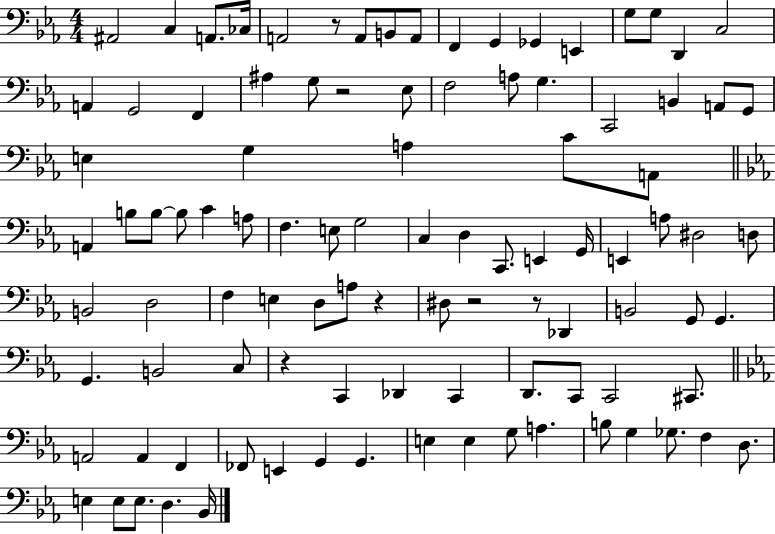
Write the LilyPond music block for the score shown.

{
  \clef bass
  \numericTimeSignature
  \time 4/4
  \key ees \major
  ais,2 c4 a,8. ces16 | a,2 r8 a,8 b,8 a,8 | f,4 g,4 ges,4 e,4 | g8 g8 d,4 c2 | \break a,4 g,2 f,4 | ais4 g8 r2 ees8 | f2 a8 g4. | c,2 b,4 a,8 g,8 | \break e4 g4 a4 c'8 a,8 | \bar "||" \break \key ees \major a,4 b8 b8~ b8 c'4 a8 | f4. e8 g2 | c4 d4 c,8. e,4 g,16 | e,4 a8 dis2 d8 | \break b,2 d2 | f4 e4 d8 a8 r4 | dis8 r2 r8 des,4 | b,2 g,8 g,4. | \break g,4. b,2 c8 | r4 c,4 des,4 c,4 | d,8. c,8 c,2 cis,8. | \bar "||" \break \key ees \major a,2 a,4 f,4 | fes,8 e,4 g,4 g,4. | e4 e4 g8 a4. | b8 g4 ges8. f4 d8. | \break e4 e8 e8. d4. bes,16 | \bar "|."
}